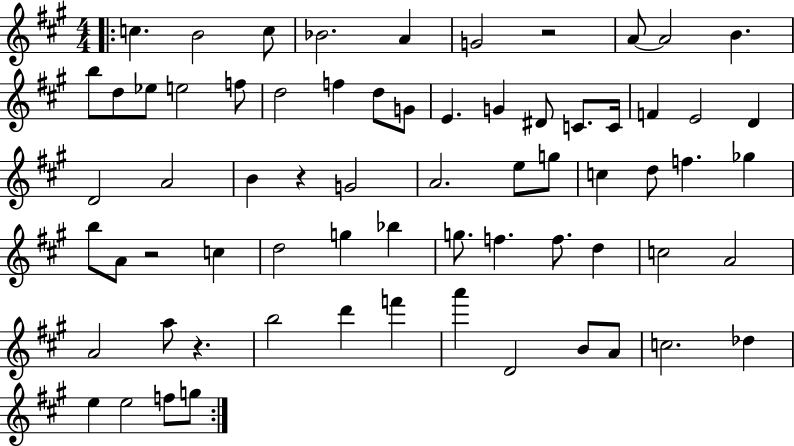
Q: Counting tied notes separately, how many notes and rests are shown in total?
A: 68